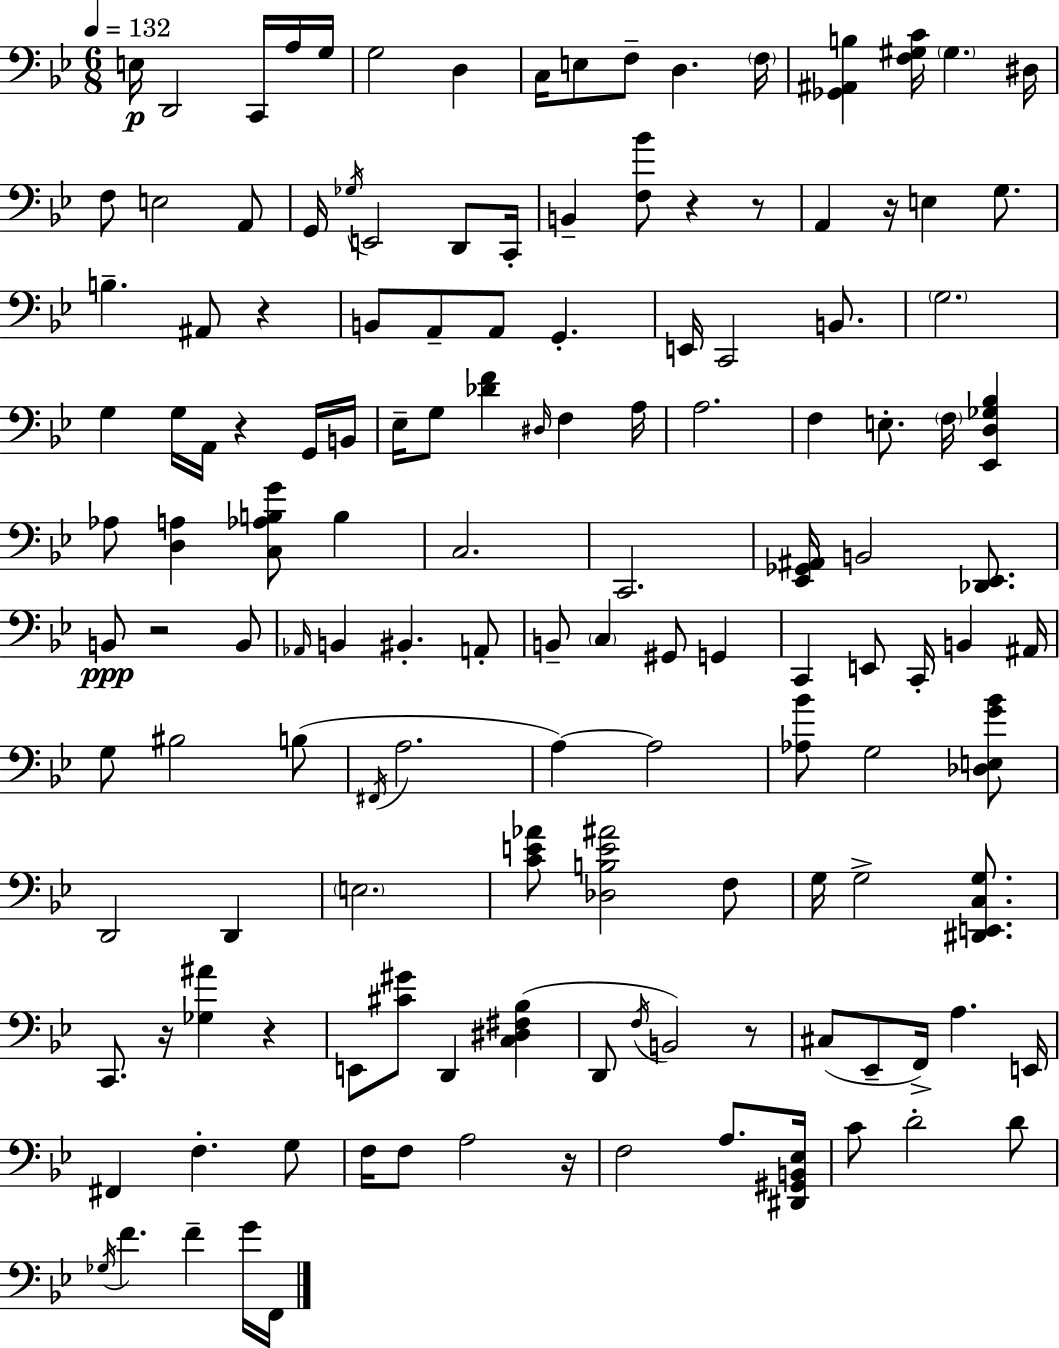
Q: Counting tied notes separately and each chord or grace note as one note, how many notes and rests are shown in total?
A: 139